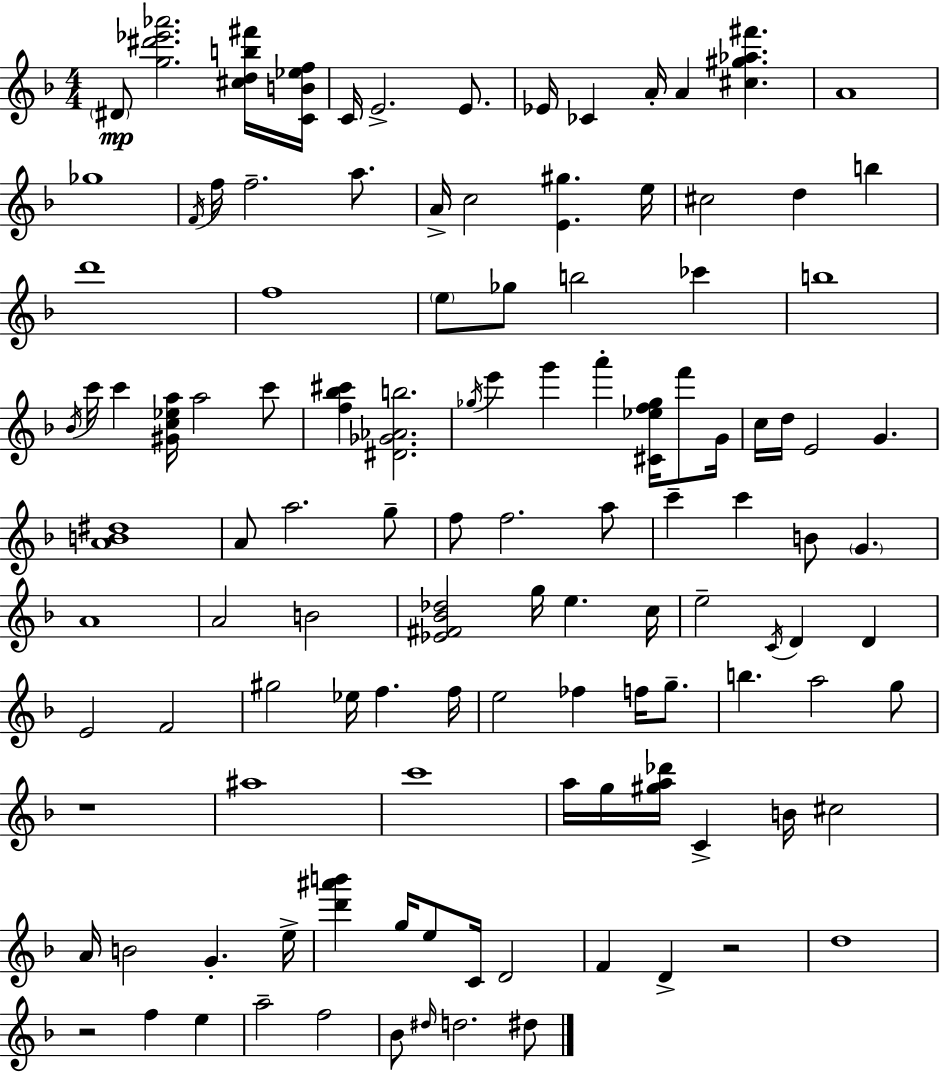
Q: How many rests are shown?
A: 3